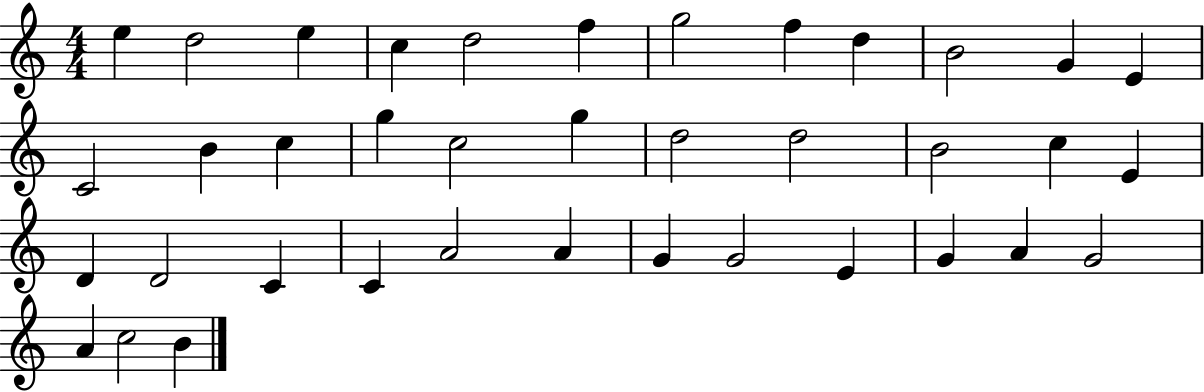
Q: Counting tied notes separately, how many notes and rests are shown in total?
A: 38